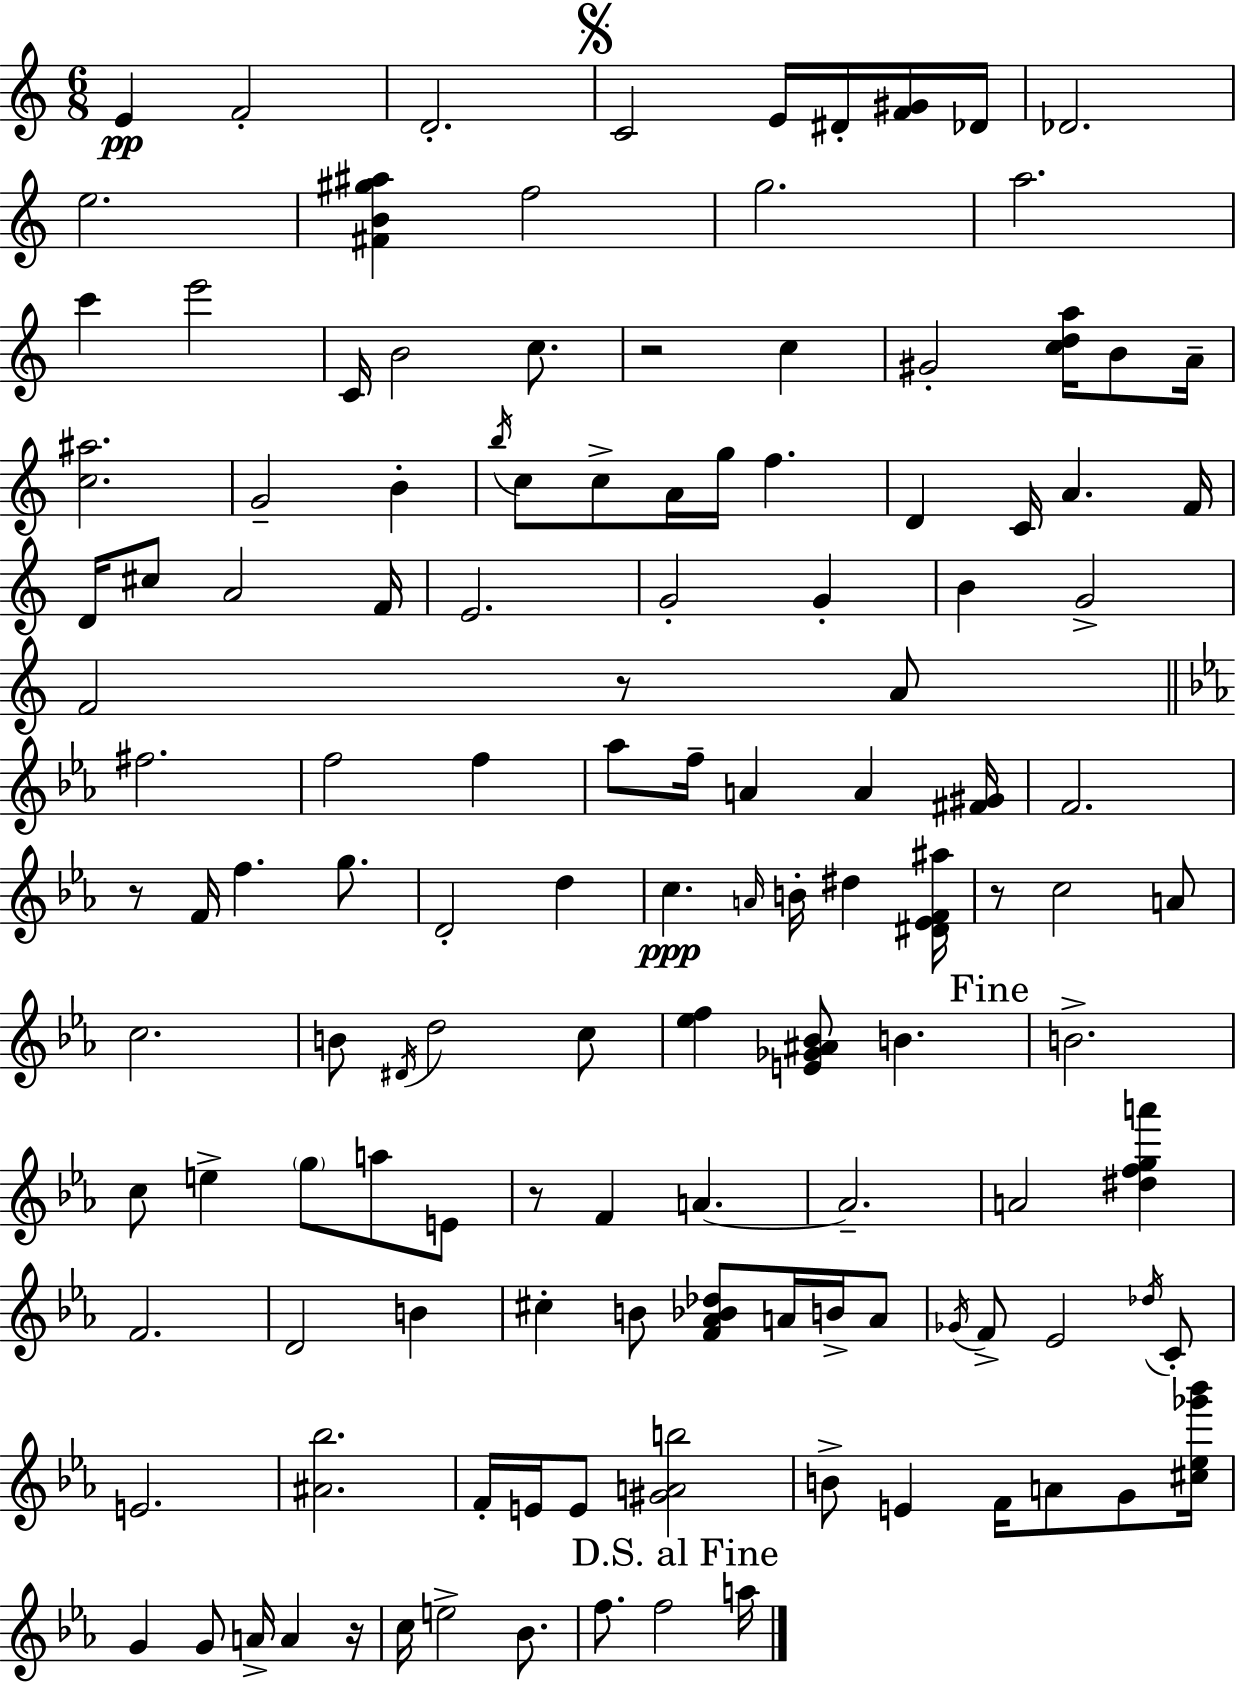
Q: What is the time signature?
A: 6/8